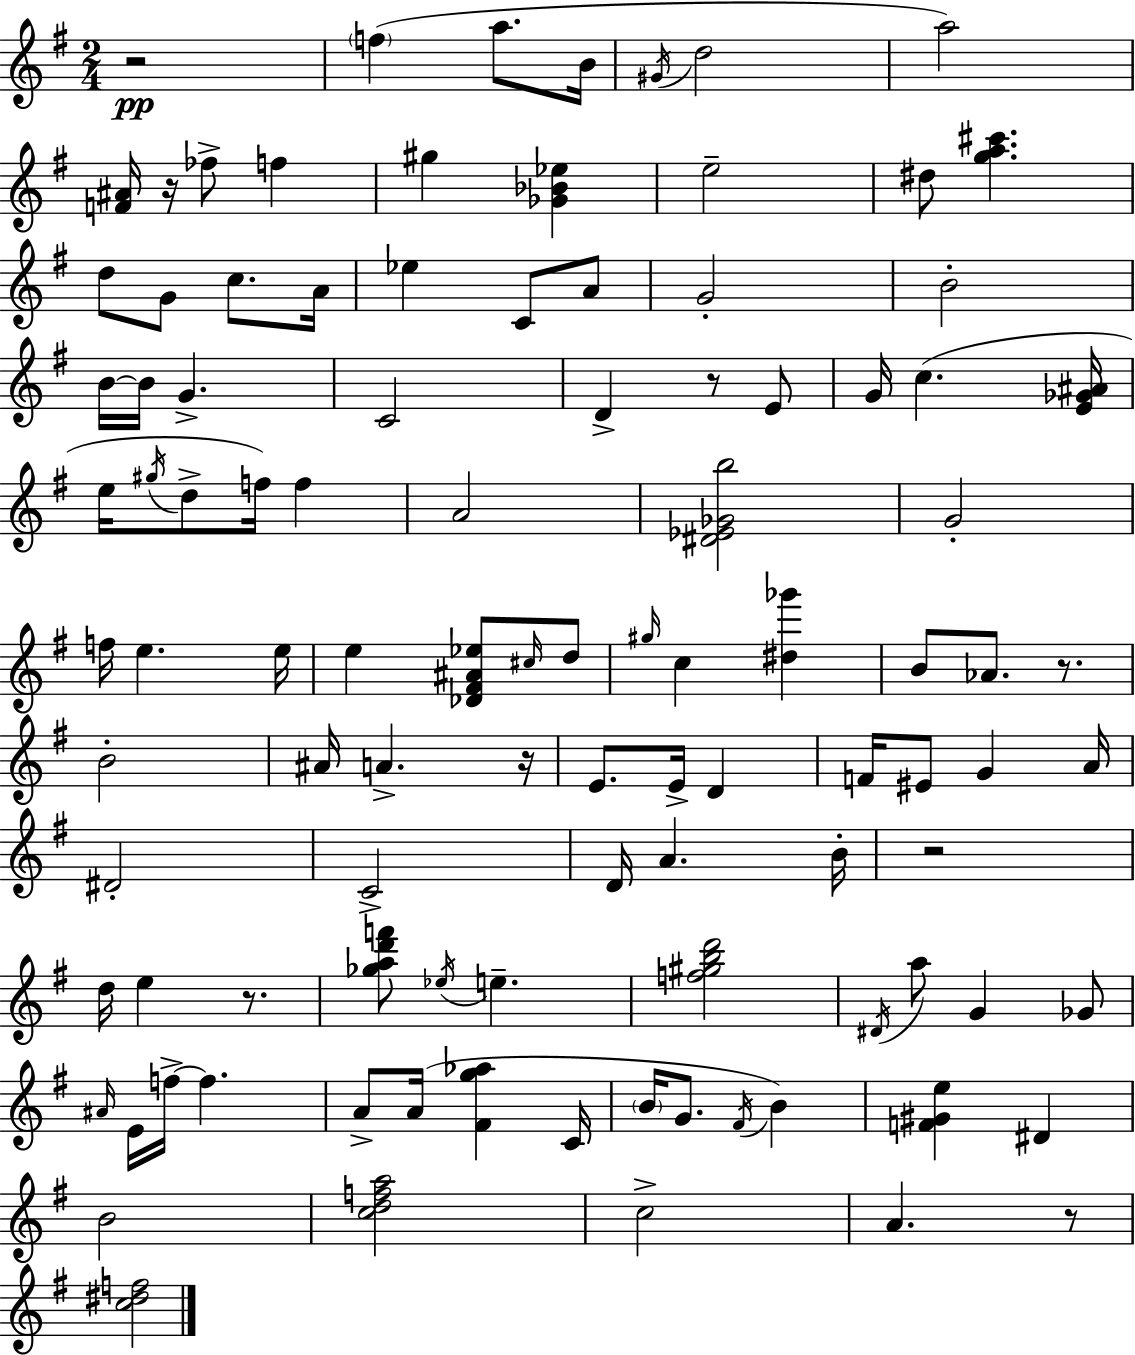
R/h F5/q A5/e. B4/s {G#4/s} D5/h A5/h [F4,A#4]/s R/s Fb5/e F5/q G#5/q [Gb4,Bb4,Eb5]/q E5/h D#5/e [G5,A5,C#6]/q. D5/e G4/e C5/e. A4/s Eb5/q C4/e A4/e G4/h B4/h B4/s B4/s G4/q. C4/h D4/q R/e E4/e G4/s C5/q. [E4,Gb4,A#4]/s E5/s {G#5/s} D5/e F5/s F5/q A4/h [D#4,Eb4,Gb4,B5]/h G4/h F5/s E5/q. E5/s E5/q [Db4,F#4,A#4,Eb5]/e {C#5/s} D5/e {G#5/s} C5/q [D#5,Gb6]/q B4/e Ab4/e. R/e. B4/h A#4/s A4/q. R/s E4/e. E4/s D4/q F4/s E#4/e G4/q A4/s D#4/h C4/h D4/s A4/q. B4/s R/h D5/s E5/q R/e. [Gb5,A5,D6,F6]/e {Eb5/s} E5/q. [F5,G#5,B5,D6]/h {D#4/s} A5/e G4/q Gb4/e {A#4/s} E4/s F5/s F5/q. A4/e A4/s [F#4,G5,Ab5]/q C4/s B4/s G4/e. {F#4/s} B4/q [F4,G#4,E5]/q D#4/q B4/h [C5,D5,F5,A5]/h C5/h A4/q. R/e [C5,D#5,F5]/h